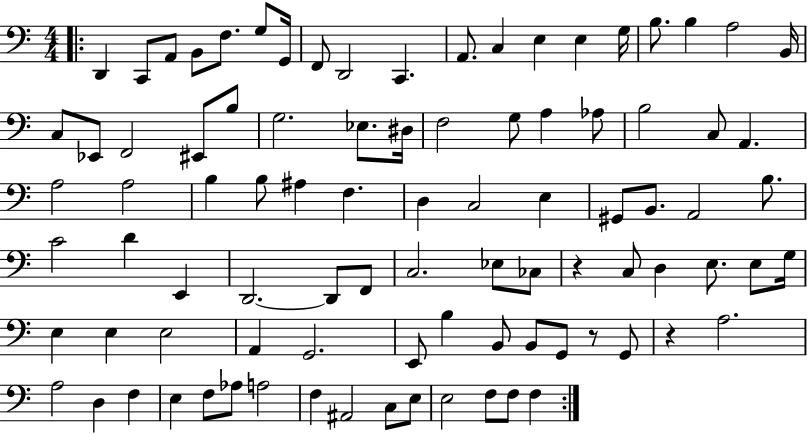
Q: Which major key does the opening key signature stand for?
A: C major